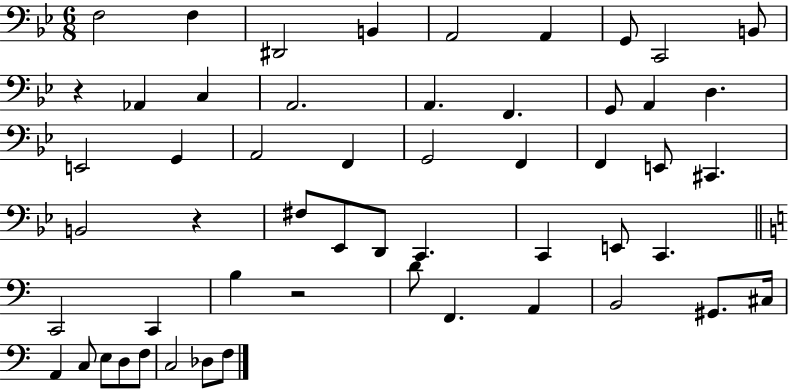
{
  \clef bass
  \numericTimeSignature
  \time 6/8
  \key bes \major
  f2 f4 | dis,2 b,4 | a,2 a,4 | g,8 c,2 b,8 | \break r4 aes,4 c4 | a,2. | a,4. f,4. | g,8 a,4 d4. | \break e,2 g,4 | a,2 f,4 | g,2 f,4 | f,4 e,8 cis,4. | \break b,2 r4 | fis8 ees,8 d,8 c,4. | c,4 e,8 c,4. | \bar "||" \break \key c \major c,2 c,4 | b4 r2 | d'8 f,4. a,4 | b,2 gis,8. cis16 | \break a,4 c8 e8 d8 f8 | c2 des8 f8 | \bar "|."
}